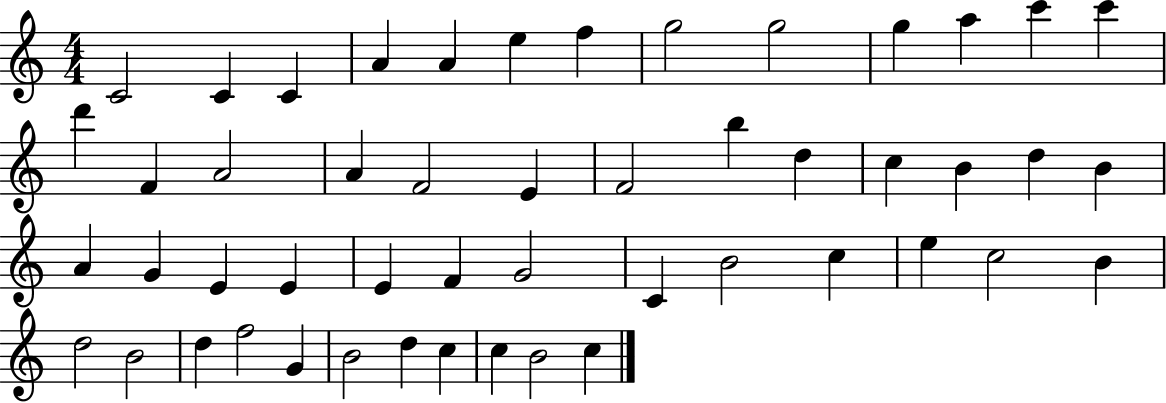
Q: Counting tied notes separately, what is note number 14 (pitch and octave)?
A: D6